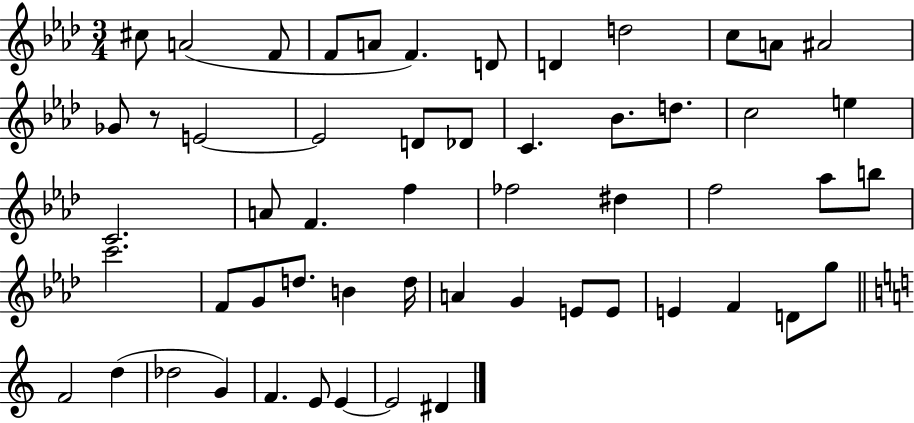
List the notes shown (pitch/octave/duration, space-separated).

C#5/e A4/h F4/e F4/e A4/e F4/q. D4/e D4/q D5/h C5/e A4/e A#4/h Gb4/e R/e E4/h E4/h D4/e Db4/e C4/q. Bb4/e. D5/e. C5/h E5/q C4/h. A4/e F4/q. F5/q Fb5/h D#5/q F5/h Ab5/e B5/e C6/h. F4/e G4/e D5/e. B4/q D5/s A4/q G4/q E4/e E4/e E4/q F4/q D4/e G5/e F4/h D5/q Db5/h G4/q F4/q. E4/e E4/q E4/h D#4/q